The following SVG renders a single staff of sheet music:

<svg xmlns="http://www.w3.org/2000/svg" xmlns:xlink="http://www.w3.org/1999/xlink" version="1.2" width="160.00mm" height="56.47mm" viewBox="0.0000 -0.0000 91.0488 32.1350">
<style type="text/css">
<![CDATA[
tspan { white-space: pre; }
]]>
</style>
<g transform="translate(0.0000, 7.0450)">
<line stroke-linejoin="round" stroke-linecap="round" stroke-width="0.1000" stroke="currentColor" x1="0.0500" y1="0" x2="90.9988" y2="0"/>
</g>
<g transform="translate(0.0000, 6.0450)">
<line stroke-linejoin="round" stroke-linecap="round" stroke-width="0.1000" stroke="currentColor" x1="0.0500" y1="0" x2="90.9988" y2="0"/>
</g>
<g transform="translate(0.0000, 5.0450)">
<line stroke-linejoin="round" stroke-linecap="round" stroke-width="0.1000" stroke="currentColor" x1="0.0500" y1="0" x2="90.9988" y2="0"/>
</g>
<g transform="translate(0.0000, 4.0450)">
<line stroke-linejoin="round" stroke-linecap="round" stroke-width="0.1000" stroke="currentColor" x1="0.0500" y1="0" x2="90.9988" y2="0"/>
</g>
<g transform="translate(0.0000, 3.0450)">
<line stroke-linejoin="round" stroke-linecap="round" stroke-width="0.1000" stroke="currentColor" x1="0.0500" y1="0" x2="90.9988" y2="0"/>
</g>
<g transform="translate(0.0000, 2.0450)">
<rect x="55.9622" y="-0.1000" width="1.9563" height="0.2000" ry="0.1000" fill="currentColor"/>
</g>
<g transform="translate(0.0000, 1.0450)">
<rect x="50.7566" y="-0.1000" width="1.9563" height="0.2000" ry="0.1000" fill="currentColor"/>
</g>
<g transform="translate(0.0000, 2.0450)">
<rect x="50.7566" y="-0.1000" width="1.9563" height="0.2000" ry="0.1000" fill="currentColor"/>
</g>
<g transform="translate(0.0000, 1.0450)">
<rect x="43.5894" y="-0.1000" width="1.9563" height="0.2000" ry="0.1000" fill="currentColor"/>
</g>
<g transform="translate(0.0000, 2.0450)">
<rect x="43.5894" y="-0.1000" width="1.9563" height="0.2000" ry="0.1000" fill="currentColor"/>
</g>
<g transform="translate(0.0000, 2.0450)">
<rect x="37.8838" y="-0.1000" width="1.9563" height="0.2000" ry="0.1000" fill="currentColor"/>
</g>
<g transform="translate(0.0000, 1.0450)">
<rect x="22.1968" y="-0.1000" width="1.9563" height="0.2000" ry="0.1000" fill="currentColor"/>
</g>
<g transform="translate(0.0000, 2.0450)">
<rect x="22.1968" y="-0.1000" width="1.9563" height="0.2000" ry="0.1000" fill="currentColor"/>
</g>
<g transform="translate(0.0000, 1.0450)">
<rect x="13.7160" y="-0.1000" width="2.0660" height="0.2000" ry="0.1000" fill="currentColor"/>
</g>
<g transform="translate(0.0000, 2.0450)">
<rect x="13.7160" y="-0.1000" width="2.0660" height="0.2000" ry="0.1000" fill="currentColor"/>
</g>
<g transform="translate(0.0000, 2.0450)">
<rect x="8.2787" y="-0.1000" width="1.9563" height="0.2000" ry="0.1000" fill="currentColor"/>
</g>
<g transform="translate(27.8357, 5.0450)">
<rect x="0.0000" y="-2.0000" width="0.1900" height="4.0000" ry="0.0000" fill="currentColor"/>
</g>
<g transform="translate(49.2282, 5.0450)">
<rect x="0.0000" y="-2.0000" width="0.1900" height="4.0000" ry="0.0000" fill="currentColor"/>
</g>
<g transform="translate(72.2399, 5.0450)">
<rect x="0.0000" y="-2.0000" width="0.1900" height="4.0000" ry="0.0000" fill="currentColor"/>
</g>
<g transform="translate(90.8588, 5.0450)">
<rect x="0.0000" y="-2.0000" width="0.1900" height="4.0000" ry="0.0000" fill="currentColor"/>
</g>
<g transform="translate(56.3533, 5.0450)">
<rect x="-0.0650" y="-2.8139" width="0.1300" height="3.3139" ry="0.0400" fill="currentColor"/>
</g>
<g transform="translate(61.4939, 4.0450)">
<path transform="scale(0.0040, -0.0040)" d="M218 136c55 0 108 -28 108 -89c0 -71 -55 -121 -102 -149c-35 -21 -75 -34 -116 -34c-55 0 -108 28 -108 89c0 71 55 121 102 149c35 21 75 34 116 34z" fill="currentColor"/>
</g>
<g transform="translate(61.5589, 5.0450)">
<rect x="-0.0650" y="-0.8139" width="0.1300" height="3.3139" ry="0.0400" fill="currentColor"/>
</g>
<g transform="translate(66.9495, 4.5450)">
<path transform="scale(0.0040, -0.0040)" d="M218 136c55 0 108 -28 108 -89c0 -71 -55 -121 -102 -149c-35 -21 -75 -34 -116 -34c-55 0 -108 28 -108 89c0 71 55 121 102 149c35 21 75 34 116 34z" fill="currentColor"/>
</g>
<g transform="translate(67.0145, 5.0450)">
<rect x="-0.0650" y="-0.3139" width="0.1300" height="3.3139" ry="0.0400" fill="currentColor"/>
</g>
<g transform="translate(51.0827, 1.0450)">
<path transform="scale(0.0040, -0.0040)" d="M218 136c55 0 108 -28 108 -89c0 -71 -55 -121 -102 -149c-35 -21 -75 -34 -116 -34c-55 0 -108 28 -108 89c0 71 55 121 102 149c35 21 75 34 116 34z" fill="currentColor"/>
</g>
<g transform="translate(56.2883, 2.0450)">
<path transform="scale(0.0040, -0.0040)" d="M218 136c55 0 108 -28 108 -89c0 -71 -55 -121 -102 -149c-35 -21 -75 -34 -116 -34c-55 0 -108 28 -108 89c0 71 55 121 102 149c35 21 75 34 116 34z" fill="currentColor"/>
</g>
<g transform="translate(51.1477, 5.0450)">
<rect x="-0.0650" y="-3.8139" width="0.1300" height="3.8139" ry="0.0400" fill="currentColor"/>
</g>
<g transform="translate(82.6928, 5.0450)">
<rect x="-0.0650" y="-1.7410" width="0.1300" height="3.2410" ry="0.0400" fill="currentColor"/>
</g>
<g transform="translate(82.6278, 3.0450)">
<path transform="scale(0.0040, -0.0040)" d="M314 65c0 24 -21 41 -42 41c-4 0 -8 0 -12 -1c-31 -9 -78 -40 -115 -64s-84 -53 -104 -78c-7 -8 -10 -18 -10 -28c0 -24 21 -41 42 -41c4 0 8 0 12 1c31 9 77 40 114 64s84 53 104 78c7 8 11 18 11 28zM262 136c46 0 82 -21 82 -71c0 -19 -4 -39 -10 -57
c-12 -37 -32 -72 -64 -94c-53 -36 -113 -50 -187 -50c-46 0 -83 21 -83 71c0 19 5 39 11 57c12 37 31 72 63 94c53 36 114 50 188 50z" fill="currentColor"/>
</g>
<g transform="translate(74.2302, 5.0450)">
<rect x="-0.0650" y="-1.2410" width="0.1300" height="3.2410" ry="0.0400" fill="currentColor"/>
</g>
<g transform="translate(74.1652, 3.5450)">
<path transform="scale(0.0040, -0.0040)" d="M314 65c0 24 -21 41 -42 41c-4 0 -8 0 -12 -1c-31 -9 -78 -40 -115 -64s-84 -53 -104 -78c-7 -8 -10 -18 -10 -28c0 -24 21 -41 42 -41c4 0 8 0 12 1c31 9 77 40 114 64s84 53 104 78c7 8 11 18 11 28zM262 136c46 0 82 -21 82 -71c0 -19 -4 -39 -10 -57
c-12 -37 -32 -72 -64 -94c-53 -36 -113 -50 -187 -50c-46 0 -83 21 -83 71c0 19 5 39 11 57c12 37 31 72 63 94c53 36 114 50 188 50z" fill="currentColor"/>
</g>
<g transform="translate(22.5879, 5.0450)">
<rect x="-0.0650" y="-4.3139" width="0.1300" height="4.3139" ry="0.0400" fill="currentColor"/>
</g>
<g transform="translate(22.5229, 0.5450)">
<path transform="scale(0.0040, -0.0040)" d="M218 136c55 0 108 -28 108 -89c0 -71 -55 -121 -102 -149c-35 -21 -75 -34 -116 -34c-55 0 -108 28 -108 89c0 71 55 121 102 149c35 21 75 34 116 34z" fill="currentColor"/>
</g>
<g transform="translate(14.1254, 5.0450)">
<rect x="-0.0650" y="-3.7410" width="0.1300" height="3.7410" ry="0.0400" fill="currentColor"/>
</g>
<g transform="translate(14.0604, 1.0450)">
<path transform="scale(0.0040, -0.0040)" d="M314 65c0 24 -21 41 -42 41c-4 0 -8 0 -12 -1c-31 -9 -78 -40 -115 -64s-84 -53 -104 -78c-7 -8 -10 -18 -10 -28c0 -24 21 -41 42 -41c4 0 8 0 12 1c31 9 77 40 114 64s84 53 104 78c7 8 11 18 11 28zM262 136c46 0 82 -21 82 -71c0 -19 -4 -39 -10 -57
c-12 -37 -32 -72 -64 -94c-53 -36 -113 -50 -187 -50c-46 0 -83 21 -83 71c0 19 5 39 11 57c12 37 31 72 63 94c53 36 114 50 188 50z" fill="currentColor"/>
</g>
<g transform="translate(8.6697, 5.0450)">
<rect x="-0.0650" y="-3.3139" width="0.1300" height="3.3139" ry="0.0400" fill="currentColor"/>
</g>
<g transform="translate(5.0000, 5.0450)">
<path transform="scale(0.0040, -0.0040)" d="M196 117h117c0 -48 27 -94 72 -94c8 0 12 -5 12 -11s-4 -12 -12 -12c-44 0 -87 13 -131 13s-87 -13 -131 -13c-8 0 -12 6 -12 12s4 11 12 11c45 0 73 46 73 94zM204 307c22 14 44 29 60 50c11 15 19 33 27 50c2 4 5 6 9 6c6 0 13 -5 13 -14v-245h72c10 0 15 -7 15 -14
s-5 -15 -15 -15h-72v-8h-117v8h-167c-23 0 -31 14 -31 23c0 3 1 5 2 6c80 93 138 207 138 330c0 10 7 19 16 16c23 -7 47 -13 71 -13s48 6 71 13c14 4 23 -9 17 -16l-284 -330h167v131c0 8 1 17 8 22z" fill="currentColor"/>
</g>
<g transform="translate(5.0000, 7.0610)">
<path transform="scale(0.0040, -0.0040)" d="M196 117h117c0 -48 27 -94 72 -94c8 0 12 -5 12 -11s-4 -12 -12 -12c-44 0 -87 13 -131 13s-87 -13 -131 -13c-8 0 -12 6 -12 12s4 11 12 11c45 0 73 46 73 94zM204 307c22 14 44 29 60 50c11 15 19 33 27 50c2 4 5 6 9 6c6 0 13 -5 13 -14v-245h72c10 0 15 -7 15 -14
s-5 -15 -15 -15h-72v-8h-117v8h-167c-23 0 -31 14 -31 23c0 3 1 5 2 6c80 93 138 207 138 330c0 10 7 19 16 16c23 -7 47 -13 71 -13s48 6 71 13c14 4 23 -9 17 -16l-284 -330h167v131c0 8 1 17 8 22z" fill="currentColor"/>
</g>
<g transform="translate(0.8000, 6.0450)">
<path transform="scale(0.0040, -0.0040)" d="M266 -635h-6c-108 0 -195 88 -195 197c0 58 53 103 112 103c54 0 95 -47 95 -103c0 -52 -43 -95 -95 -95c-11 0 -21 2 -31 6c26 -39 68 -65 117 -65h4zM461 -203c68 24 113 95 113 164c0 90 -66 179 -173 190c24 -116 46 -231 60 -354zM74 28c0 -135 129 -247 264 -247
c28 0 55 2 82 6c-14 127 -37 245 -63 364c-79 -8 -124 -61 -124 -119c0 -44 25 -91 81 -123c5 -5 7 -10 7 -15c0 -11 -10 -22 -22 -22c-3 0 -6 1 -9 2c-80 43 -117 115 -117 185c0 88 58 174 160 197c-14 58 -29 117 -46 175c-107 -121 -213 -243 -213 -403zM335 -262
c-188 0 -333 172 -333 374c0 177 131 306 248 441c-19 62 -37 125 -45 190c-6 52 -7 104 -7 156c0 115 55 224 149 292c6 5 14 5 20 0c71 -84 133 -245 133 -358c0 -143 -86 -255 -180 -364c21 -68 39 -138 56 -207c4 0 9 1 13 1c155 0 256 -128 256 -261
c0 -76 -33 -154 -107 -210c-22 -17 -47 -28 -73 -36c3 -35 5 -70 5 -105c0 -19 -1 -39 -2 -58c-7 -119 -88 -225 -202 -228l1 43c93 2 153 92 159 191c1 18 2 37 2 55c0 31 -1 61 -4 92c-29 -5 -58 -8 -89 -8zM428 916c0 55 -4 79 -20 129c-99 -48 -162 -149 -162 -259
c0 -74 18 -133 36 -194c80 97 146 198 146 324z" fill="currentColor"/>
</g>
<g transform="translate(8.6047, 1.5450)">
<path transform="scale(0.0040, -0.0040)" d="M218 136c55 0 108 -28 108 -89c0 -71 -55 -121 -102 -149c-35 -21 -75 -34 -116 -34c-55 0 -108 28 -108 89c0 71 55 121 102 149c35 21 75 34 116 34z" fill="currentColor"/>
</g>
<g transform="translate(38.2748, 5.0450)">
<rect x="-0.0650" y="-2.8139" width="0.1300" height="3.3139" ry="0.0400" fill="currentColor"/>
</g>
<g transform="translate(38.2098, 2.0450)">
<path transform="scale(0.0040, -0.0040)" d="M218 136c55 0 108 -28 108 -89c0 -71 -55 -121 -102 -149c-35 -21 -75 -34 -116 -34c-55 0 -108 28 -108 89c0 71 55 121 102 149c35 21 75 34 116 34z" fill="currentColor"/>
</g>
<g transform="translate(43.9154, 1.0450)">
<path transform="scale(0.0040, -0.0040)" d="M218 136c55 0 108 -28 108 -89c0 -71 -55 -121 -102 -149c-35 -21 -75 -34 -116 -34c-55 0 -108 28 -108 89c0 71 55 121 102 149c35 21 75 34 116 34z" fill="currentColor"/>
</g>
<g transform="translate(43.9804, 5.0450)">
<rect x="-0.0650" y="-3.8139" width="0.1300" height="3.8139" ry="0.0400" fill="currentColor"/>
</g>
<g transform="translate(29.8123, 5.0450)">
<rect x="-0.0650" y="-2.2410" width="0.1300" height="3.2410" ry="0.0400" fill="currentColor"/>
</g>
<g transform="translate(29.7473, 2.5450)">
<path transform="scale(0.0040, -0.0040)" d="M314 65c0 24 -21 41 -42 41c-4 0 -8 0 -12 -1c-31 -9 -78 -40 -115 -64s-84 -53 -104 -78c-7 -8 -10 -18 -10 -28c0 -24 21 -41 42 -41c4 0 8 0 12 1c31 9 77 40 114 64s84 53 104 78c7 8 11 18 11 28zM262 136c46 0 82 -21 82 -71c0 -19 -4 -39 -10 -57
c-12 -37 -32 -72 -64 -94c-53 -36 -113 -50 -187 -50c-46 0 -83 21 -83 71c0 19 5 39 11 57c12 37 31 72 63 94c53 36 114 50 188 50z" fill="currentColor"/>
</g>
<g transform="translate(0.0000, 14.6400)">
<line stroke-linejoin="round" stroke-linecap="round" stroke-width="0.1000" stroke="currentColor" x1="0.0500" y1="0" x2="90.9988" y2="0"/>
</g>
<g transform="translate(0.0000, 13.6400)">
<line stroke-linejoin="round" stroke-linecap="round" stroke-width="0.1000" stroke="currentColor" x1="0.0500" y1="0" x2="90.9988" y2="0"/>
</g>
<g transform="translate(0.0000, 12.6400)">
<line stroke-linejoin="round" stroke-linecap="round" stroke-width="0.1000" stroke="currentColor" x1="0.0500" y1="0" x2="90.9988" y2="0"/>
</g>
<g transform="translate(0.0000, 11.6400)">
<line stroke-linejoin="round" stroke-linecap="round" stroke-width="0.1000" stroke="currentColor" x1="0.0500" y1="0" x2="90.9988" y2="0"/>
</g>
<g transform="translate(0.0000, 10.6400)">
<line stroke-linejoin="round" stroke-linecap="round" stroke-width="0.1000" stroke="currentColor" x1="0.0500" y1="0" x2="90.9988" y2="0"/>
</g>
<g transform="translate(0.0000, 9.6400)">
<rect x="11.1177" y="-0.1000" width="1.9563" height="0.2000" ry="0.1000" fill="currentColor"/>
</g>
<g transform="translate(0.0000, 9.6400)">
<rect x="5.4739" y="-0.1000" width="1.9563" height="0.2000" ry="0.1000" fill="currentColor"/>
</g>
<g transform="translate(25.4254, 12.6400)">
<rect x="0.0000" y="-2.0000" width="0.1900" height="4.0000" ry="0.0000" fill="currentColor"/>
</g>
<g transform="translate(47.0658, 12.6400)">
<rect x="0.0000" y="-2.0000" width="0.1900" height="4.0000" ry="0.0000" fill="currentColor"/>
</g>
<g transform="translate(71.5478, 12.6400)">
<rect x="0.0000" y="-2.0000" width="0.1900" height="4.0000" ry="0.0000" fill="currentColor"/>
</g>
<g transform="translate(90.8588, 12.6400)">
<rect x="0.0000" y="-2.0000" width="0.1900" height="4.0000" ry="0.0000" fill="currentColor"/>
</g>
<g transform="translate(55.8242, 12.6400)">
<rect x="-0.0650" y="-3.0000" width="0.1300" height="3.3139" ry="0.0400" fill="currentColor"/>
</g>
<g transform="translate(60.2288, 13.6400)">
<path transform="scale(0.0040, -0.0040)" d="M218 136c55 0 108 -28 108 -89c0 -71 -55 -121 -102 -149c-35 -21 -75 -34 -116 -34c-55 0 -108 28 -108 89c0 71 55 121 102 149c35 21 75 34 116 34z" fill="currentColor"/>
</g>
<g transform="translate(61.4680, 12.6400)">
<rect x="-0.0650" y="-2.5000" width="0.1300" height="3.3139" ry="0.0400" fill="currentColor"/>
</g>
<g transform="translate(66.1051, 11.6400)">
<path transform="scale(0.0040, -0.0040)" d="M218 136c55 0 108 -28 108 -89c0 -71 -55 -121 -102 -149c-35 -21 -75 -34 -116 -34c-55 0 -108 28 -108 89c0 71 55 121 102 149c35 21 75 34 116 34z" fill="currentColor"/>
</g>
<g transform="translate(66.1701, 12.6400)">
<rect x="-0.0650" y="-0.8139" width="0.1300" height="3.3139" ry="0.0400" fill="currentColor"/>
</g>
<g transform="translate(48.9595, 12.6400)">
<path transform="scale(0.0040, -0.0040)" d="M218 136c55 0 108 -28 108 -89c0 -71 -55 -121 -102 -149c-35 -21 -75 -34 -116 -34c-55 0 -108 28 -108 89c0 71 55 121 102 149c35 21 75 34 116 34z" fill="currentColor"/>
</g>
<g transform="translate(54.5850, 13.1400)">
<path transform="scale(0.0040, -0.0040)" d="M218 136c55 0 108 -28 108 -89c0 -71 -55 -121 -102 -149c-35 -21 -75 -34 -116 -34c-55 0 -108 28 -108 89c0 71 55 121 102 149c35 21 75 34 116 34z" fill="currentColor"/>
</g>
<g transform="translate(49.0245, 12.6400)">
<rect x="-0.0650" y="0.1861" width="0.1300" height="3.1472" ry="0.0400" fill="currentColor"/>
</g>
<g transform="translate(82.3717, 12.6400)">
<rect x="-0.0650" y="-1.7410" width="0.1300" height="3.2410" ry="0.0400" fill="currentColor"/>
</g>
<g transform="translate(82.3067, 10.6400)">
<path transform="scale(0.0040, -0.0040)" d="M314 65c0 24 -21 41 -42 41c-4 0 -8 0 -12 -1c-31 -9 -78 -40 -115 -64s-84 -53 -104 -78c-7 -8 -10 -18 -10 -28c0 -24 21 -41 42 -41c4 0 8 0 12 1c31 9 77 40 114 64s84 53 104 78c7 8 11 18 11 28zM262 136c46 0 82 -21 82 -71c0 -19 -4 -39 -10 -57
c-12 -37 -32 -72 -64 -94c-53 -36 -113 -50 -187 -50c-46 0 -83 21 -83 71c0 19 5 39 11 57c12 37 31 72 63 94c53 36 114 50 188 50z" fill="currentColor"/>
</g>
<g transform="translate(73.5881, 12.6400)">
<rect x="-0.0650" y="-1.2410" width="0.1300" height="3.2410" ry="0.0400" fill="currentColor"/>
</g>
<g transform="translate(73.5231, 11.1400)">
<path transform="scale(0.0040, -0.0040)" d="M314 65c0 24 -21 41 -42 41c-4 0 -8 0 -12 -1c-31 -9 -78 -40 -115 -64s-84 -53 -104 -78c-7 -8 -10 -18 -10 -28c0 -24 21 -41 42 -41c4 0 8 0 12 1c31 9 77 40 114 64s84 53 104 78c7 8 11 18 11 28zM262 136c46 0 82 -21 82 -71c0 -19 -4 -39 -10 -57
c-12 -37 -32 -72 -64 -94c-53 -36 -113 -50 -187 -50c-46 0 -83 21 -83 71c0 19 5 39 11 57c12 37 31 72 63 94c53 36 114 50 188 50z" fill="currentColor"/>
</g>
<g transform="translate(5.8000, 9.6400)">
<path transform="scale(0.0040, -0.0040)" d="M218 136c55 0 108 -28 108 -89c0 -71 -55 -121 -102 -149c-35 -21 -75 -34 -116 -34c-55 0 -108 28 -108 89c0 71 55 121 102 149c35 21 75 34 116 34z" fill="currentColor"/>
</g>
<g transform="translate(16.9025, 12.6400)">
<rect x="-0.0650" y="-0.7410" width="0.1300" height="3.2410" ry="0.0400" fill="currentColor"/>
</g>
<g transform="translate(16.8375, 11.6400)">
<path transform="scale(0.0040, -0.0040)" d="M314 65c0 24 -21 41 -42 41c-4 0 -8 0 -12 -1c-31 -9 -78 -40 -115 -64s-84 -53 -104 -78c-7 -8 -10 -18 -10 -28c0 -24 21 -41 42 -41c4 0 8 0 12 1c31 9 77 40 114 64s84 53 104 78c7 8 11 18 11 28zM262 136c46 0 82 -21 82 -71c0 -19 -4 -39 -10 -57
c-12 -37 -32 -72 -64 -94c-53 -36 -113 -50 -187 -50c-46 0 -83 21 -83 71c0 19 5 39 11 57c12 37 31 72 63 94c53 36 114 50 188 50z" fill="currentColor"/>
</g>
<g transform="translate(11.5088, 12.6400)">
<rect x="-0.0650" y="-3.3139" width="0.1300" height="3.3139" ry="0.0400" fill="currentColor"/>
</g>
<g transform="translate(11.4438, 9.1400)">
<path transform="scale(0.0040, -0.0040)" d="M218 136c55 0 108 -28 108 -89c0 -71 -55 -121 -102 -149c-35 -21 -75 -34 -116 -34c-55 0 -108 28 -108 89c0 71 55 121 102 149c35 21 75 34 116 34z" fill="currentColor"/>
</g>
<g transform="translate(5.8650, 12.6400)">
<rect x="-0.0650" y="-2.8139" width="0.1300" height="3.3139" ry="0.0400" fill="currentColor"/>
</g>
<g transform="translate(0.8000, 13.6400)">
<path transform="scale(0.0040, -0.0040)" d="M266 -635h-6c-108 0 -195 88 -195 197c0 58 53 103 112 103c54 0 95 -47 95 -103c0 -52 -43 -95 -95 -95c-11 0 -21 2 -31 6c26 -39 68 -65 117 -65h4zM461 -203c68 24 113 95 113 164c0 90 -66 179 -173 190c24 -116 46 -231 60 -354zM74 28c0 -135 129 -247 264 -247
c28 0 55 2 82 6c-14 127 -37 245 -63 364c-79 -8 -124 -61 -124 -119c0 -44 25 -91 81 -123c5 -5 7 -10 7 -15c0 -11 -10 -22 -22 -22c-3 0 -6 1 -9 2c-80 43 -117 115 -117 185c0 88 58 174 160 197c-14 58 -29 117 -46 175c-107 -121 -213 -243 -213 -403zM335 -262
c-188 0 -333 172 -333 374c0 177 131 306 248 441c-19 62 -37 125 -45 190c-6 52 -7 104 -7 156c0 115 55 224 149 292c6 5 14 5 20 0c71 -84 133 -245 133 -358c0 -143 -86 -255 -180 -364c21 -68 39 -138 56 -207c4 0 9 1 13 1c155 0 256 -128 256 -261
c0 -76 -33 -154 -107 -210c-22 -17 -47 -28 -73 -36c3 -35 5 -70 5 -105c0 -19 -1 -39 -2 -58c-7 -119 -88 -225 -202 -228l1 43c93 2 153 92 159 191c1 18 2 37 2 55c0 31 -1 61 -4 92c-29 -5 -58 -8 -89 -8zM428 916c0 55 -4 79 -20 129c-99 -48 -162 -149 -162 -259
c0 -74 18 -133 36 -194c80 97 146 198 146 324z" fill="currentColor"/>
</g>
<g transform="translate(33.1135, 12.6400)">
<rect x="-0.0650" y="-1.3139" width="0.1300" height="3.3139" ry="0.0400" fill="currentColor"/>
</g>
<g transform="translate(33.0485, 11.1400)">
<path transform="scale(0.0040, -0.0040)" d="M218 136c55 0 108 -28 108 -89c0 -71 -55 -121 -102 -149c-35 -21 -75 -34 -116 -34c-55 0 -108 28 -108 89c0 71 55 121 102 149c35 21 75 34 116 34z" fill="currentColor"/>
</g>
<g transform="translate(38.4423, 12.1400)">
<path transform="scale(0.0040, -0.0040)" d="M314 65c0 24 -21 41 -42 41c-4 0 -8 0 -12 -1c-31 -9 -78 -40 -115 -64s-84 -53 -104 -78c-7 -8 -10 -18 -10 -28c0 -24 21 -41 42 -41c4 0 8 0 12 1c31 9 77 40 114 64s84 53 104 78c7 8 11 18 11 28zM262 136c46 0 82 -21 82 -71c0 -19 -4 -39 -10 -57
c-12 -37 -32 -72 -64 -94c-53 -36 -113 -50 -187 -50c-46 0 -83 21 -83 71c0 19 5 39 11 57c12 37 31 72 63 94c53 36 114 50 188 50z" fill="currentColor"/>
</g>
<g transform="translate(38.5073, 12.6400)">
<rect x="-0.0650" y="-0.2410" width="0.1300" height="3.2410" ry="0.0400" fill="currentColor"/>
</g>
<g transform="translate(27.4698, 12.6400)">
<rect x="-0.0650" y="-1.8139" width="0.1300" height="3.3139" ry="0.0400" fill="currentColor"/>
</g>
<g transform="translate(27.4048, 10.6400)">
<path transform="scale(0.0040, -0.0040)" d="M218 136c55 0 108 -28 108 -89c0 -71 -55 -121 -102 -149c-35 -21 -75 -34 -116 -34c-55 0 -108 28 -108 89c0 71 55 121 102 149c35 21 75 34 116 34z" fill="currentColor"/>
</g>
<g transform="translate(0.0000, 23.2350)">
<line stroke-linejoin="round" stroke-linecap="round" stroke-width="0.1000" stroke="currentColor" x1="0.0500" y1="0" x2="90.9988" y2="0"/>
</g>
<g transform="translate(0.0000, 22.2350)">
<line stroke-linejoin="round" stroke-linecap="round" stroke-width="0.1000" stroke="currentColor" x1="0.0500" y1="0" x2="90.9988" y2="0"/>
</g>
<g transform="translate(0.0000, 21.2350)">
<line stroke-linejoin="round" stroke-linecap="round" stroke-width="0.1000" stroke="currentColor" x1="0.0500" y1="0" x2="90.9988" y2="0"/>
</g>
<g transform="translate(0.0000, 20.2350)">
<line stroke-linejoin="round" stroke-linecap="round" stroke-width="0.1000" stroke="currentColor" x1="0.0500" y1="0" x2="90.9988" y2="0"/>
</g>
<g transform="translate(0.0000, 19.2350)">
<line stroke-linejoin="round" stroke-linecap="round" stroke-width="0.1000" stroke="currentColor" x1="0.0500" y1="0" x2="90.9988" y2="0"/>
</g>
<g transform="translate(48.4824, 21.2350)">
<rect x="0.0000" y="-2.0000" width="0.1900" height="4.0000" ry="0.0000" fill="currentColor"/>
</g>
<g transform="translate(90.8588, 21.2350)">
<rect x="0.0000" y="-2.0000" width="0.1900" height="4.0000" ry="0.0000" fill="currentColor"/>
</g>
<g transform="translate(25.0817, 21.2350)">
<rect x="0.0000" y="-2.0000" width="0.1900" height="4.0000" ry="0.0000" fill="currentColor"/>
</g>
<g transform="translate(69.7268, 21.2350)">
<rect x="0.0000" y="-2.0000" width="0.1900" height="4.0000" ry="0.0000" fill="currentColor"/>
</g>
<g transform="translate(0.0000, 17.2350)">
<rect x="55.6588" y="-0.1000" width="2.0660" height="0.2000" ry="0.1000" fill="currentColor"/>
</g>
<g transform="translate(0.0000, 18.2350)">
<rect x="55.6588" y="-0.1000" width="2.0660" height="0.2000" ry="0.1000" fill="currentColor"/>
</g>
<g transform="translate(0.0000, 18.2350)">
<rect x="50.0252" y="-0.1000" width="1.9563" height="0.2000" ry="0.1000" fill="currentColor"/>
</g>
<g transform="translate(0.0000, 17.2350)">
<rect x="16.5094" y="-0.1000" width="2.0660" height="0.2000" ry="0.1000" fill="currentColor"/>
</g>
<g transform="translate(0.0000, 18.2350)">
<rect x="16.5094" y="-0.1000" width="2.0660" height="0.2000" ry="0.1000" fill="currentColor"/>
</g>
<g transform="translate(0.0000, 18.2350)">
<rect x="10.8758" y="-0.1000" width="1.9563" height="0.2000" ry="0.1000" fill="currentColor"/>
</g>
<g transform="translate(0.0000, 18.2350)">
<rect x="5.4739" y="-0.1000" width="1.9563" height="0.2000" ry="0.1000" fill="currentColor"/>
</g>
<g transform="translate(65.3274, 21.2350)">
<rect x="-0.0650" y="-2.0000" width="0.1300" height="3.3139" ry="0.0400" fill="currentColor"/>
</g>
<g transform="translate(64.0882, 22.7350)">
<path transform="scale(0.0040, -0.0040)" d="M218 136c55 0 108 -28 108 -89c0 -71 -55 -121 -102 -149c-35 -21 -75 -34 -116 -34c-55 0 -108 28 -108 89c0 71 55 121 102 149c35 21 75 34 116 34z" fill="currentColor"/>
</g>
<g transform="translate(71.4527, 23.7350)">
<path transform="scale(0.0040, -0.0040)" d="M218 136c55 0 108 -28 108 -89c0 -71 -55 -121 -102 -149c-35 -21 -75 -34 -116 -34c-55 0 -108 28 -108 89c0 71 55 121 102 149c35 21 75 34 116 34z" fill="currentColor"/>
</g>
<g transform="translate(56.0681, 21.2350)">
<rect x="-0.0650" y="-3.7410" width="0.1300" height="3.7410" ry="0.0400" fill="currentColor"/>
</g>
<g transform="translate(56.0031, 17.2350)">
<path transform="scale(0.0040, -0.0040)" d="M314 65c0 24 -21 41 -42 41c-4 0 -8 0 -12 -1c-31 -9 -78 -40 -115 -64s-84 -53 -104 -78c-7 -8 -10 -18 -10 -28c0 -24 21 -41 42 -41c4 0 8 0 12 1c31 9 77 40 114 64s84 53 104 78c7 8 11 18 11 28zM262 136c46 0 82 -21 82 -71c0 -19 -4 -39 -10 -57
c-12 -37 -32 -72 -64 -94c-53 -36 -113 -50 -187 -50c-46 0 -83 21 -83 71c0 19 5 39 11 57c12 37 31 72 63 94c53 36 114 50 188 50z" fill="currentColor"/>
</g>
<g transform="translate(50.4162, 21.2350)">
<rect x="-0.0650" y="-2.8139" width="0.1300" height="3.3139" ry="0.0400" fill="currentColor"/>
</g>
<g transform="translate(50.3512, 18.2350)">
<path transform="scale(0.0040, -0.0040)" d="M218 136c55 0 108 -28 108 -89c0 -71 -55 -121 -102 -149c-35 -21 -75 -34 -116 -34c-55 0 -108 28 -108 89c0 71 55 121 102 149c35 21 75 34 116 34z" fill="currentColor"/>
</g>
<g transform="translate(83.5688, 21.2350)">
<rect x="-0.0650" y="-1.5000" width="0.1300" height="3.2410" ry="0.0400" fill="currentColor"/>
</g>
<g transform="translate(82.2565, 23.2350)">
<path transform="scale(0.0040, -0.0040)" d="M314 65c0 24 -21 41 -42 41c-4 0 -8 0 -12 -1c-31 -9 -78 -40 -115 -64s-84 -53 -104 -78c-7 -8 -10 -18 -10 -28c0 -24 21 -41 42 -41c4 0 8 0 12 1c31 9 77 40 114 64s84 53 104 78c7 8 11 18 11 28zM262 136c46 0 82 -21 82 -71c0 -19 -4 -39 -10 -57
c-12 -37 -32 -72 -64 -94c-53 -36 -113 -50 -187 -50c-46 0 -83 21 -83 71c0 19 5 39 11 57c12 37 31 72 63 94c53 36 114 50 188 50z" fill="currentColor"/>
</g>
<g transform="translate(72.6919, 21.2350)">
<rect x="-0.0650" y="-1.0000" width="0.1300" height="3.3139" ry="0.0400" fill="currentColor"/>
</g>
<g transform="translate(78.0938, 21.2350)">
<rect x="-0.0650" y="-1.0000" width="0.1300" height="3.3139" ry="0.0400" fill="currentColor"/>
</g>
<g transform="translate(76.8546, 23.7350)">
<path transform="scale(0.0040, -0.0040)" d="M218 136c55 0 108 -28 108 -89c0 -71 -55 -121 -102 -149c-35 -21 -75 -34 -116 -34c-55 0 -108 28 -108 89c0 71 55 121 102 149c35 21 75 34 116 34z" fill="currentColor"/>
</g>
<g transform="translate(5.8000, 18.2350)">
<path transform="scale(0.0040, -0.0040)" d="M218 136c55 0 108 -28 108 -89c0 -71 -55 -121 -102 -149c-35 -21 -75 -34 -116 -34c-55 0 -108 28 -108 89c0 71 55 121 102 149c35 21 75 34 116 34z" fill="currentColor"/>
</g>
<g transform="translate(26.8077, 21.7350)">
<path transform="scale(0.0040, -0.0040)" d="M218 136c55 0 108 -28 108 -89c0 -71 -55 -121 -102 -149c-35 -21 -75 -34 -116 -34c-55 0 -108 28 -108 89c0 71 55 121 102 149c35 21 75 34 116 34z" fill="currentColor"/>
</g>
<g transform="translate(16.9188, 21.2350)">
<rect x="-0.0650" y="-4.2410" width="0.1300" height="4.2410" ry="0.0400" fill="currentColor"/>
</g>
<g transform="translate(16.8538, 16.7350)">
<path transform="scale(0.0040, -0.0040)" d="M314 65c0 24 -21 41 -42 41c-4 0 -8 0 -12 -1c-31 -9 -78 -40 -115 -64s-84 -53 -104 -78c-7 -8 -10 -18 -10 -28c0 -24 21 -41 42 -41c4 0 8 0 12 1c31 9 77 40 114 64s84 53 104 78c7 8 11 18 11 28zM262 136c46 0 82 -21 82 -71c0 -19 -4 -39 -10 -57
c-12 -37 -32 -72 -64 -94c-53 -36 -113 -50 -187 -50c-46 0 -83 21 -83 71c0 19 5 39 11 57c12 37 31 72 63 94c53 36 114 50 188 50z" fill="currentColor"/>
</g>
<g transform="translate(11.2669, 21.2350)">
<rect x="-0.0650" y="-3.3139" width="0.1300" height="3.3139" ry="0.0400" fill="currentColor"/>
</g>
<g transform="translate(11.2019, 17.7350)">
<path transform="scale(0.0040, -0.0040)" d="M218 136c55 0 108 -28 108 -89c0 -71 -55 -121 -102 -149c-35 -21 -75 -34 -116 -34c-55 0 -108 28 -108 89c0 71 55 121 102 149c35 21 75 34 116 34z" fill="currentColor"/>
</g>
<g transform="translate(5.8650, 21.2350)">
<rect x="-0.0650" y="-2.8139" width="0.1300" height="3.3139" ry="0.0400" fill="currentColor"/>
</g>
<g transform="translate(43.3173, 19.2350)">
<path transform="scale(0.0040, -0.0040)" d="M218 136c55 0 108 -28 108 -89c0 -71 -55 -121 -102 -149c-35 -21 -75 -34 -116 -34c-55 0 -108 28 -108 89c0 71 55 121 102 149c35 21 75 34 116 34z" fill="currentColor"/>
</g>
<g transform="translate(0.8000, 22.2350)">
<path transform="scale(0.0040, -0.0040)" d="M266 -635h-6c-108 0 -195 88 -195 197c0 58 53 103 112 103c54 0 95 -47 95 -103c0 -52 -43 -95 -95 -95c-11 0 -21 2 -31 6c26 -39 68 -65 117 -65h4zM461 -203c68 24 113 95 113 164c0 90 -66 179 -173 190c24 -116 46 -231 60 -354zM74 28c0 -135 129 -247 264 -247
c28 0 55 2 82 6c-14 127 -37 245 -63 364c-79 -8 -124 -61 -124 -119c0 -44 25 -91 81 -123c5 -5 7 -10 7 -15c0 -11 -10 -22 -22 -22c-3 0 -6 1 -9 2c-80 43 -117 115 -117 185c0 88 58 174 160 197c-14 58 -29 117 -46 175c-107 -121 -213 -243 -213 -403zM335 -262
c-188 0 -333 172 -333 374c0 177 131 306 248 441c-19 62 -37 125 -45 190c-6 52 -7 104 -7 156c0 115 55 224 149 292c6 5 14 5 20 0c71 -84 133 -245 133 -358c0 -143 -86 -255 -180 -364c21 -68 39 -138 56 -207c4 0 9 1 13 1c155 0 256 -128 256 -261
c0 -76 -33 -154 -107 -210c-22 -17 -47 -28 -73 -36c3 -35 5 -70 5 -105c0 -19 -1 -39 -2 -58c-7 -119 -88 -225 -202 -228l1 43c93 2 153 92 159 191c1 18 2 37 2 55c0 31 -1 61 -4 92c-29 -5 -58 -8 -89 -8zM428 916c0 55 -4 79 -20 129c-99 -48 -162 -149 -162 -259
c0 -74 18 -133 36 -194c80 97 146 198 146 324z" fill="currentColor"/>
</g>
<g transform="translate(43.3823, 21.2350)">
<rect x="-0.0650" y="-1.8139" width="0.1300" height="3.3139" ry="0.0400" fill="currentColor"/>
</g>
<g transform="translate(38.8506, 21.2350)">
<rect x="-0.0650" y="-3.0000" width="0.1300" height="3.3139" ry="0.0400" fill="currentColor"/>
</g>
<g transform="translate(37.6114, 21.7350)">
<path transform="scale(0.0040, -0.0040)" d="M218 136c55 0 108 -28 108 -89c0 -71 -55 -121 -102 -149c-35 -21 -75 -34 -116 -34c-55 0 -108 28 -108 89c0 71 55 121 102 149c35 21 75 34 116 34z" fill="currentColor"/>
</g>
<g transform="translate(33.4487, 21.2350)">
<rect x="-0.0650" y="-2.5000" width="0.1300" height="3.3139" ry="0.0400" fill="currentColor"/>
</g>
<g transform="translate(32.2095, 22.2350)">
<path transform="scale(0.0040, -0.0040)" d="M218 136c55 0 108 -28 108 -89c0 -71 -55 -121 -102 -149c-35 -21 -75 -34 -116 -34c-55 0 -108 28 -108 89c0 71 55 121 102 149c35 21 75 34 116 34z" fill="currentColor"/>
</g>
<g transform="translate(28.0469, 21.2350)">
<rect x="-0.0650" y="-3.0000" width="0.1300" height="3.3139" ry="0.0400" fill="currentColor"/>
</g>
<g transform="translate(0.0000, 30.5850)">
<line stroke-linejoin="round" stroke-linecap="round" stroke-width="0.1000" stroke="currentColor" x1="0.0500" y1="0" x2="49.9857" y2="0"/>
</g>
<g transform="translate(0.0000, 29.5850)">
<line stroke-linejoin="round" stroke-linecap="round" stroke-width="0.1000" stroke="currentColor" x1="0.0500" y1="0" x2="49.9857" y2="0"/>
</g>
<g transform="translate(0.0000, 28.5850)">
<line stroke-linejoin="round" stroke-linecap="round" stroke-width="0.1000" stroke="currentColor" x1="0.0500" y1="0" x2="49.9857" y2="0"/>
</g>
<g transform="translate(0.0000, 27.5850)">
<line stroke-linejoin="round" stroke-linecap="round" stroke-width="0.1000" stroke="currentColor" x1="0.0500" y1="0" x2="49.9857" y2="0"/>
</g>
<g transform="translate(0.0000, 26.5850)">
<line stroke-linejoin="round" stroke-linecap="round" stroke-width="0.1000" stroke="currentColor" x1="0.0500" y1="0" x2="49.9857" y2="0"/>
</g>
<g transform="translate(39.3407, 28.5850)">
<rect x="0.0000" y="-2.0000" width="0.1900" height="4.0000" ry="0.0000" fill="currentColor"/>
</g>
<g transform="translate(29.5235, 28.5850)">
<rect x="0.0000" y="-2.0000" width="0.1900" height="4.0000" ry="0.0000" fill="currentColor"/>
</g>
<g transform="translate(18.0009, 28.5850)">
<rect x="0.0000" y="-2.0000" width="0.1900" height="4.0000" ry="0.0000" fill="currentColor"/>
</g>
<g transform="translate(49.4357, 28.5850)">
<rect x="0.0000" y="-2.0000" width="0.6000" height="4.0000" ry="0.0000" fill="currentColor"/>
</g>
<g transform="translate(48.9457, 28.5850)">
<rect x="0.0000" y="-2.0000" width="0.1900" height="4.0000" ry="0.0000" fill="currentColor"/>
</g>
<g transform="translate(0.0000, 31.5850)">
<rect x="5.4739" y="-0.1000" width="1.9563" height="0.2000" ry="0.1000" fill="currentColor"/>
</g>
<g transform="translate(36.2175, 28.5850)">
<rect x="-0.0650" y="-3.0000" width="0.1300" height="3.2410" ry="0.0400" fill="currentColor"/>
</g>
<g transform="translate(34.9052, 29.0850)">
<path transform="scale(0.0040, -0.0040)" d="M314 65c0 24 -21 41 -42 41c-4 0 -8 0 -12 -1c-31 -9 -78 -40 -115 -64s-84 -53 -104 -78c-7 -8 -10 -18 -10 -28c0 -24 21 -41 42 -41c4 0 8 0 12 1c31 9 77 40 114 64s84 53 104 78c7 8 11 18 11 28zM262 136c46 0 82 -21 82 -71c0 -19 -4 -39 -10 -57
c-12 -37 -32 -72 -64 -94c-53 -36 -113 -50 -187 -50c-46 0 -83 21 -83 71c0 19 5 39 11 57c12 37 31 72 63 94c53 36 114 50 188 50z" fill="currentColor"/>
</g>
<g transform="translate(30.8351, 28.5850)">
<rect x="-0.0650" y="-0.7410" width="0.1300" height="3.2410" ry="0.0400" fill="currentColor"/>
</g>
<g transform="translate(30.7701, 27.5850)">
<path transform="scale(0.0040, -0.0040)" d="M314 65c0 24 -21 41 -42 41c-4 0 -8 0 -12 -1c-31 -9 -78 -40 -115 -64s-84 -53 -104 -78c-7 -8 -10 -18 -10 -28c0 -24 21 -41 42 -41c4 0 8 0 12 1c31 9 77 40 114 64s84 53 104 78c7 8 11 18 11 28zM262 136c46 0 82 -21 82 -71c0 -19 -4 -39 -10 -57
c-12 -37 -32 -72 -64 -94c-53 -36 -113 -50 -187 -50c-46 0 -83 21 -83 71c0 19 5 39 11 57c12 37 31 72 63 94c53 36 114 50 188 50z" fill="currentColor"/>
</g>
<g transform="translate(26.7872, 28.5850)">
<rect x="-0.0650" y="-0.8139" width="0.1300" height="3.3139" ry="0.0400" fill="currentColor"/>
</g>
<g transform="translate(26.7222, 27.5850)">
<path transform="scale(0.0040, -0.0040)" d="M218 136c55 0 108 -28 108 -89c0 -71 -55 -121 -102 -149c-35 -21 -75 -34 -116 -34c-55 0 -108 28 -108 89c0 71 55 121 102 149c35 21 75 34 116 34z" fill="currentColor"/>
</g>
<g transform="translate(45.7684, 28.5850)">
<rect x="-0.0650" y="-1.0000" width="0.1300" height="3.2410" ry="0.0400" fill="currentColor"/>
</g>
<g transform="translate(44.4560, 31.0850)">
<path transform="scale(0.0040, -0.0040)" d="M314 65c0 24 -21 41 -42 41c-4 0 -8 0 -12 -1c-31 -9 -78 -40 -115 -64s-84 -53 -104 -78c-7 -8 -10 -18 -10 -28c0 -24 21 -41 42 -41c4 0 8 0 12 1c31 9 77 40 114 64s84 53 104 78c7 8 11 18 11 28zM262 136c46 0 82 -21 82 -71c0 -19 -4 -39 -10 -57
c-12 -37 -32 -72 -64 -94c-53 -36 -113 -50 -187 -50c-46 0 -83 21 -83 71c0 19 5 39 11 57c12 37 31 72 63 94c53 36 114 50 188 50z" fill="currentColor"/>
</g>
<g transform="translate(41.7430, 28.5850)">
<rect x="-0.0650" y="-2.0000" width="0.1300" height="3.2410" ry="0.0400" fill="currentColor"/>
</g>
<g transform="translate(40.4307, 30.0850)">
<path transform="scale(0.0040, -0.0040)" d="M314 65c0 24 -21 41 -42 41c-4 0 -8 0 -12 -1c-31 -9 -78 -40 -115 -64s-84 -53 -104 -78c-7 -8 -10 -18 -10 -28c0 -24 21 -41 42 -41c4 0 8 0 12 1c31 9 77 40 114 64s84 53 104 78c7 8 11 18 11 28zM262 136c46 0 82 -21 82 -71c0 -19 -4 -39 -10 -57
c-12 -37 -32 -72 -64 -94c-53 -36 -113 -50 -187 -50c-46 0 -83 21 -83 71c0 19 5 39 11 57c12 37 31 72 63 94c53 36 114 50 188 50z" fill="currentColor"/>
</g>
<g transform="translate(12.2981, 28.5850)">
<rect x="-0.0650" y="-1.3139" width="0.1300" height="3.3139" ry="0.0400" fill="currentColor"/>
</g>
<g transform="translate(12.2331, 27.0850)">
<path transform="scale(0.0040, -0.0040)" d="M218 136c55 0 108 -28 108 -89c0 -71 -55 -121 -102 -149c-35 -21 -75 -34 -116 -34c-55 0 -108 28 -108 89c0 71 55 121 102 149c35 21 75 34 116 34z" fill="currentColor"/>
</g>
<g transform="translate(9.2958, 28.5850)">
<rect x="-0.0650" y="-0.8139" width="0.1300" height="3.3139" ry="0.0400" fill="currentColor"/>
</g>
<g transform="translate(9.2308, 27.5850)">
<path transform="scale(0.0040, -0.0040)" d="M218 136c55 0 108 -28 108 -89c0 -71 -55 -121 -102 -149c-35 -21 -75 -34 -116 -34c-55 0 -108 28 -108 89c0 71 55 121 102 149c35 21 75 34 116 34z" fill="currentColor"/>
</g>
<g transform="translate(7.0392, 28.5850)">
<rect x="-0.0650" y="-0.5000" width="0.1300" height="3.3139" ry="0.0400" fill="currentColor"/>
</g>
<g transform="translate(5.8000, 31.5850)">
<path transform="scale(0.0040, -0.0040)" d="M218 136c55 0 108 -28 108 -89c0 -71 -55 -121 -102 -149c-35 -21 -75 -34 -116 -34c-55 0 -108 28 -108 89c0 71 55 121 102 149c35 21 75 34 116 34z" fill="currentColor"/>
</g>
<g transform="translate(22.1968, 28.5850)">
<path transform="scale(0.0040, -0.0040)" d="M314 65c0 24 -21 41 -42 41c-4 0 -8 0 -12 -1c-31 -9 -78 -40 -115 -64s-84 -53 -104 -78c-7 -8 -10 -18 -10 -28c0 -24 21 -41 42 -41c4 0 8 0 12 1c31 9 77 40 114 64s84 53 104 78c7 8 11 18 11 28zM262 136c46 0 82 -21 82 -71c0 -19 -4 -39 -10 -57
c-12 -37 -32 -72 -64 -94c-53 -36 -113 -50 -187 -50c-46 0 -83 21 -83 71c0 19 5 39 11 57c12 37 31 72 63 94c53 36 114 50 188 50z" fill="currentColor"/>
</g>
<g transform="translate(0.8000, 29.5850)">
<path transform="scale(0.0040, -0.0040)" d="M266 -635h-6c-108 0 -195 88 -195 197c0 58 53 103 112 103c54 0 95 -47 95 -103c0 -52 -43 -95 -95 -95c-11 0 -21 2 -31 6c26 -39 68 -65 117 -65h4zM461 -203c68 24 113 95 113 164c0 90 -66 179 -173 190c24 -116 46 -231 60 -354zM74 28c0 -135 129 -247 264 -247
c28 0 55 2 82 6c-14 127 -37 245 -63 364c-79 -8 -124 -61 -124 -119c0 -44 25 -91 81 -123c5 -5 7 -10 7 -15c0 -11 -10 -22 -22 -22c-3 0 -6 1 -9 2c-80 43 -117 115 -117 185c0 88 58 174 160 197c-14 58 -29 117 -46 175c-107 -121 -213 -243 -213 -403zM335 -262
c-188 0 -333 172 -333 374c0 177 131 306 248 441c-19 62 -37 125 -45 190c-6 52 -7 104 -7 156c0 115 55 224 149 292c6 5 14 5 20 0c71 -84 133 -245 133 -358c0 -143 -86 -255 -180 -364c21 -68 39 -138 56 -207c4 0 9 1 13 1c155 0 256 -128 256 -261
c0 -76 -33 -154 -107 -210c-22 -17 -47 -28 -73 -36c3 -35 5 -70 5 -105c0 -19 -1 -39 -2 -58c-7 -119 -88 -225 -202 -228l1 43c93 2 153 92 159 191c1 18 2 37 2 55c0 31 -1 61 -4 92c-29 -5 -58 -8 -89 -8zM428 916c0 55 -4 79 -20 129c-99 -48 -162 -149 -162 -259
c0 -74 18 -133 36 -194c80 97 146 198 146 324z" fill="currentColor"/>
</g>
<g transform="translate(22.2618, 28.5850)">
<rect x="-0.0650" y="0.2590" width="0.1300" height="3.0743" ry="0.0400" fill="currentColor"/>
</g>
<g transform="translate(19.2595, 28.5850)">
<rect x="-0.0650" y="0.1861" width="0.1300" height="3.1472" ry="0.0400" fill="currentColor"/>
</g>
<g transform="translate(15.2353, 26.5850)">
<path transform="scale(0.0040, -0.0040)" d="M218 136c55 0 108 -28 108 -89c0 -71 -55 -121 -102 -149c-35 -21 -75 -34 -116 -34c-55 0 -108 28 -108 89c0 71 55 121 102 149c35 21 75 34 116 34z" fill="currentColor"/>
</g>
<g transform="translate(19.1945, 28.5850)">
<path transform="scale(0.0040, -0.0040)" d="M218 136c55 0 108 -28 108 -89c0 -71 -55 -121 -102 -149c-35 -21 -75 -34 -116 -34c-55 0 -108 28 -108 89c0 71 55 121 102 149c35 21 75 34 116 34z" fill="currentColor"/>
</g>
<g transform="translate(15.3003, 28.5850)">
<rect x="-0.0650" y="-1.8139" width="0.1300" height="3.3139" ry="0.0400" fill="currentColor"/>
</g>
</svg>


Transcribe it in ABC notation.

X:1
T:
M:4/4
L:1/8
K:C
b2 c'4 d'2 | g4 a2 c'2 | c'2 a2 d2 c2 | e4 f4 |
a2 b2 d4 | f2 e2 c4 | B2 A2 G2 d2 | e4 f4 |
a2 b2 d'4 | A2 G2 A2 f2 | a2 c'4 F2 | D2 D2 E4 |
C2 d2 e2 f2 | B2 B4 d2 | d4 A4 | F4 D4 |]